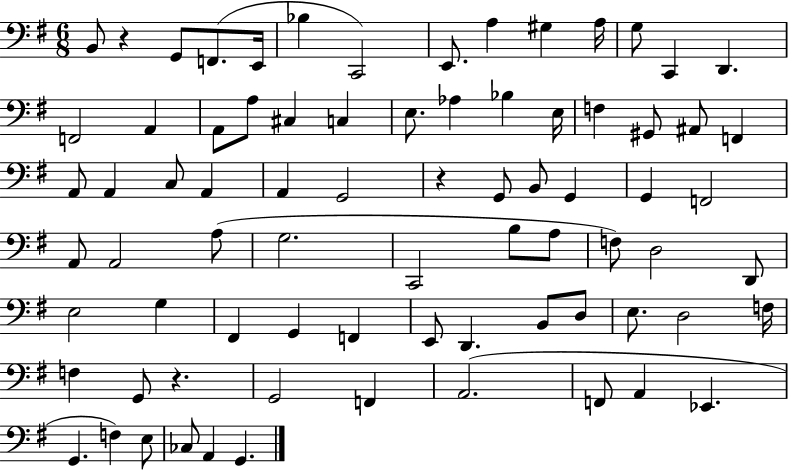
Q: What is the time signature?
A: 6/8